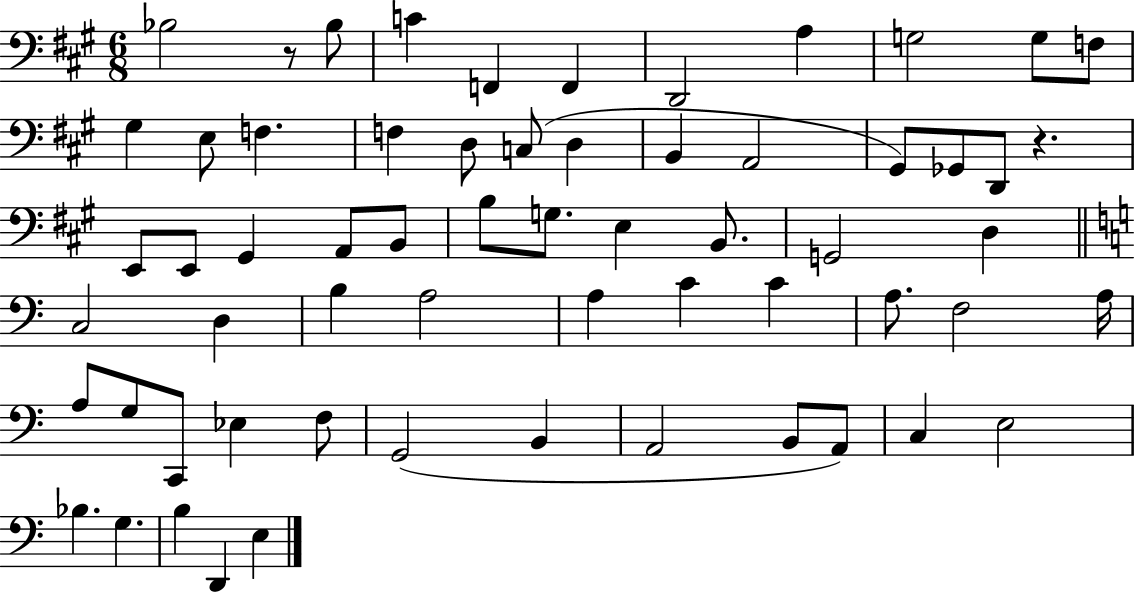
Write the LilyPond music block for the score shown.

{
  \clef bass
  \numericTimeSignature
  \time 6/8
  \key a \major
  bes2 r8 bes8 | c'4 f,4 f,4 | d,2 a4 | g2 g8 f8 | \break gis4 e8 f4. | f4 d8 c8( d4 | b,4 a,2 | gis,8) ges,8 d,8 r4. | \break e,8 e,8 gis,4 a,8 b,8 | b8 g8. e4 b,8. | g,2 d4 | \bar "||" \break \key c \major c2 d4 | b4 a2 | a4 c'4 c'4 | a8. f2 a16 | \break a8 g8 c,8 ees4 f8 | g,2( b,4 | a,2 b,8 a,8) | c4 e2 | \break bes4. g4. | b4 d,4 e4 | \bar "|."
}